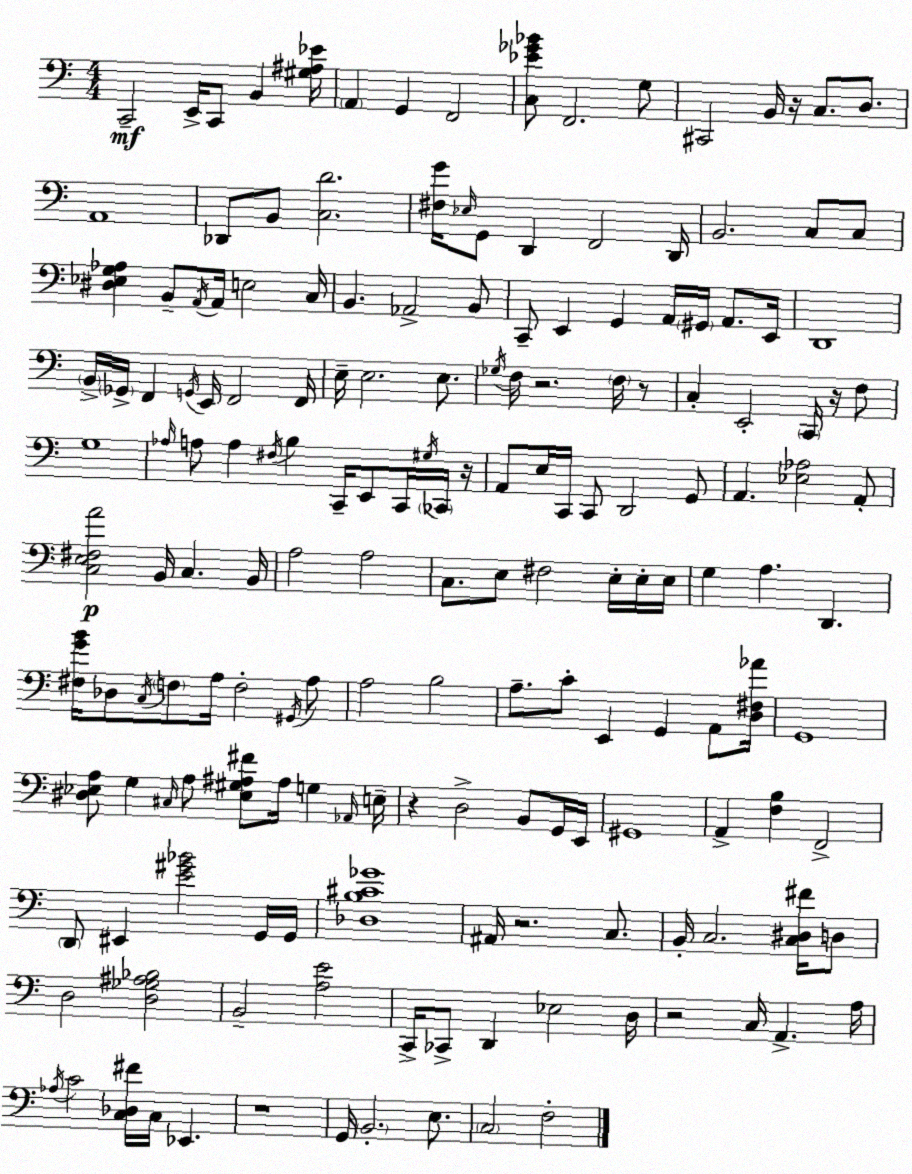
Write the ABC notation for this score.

X:1
T:
M:4/4
L:1/8
K:C clef=bass
!mf!!tenuto!C,,4 !accent!E,,/2 C,, B,,2 [^G,^A,_E]/2 | A,,2 G,,2 F,,4 | [C,_E_G_B] F,,6 =G, | ^C,,4 B,,/2 z/2 =C,3/2 D,3/2 |
A,,8 | _D,, B,, [C,=D]6 | [^F,G]/2 {_E,/2} G,, D,,2 =F,,4 D,,/2 | B,,6 C, C, |
[^D,_E,G,_A,]2 !tenuto!B,, {/=A,,/2} =A,,/2 =E,4 C,/2 | B,,3 !accent!_A,,4 B,, | !tenuto!C,, E,,2 G,,2 A,,/2 ^G,,/2 A,,3/2 E,,/2 | D,,8 |
!accent!B,,/2 !accent!_G,,/2 F,,2 {/=G,,/2} E,,/2 F,,4 F,,/2 | !tenuto!E,/2 E,6 E,3/2 | {/_G,/2} F,/2 z6 F,/2 z | .C,2 .E,,4 C,,/2 z/2 F, |
G,8 | {_A,/2} =A, =A,2 {/^F,/2} B,2 !tenuto!C,,/2 E,, C,,/2 {/^G,/2} _C,,/2 z/2 | A,, E,/2 C,,/2 C,, D,,4 G,, | A,,3 [_E,_A,]4 .=A,, |
!p![C,E,^F,A]4 B,,/2 C,3 B,,/2 | A,4 A,4 | C,3/2 E, ^F,4 .E,/2 .E,/2 E,/2 | G,2 A,3 D,,3 |
[^F,GB]/2 _D, {/C,/2} =F, A,/2 .=F,4 {/^G,,/2} A, | A,4 B,4 | !tenuto!A,3/2 .C E,,2 G,,2 A,, [D,^F,_A]/2 | G,,8 |
[^D,_E,A,] G,2 {^C,/2} A, [_E,^G,^A,^F] ^A,/2 =G,2 {_A,,/2} !tenuto!=E,/2 | z2 !accent!D,4 B,, G,,/2 E,,/2 | ^G,,8 | !accent!A,,2 [F,B,]2 !accent!F,,4 |
D,, ^E,,2 [=E^G_B]4 =G,,/2 =G,,/2 | [_D,B,^C_G]8 | ^A,,/2 z6 C,3/2 | .B,,/2 C,6 [C,^D,^F]/2 =D, |
D,4 [D,_G,^A,_B,]4 | !tenuto!B,,4 [A,E]4 | !accent!C,,/2 !accent!_C,, D,,2 _E,4 D,/2 | z4 C,/2 !accent!A,,3 A,/2 |
{/_A,/2} C4 [C,_D,^F]/2 C,/2 _E,,3 | z8 | G,,/2 .B,,6 E,3/2 | C,4 .F,4 |]